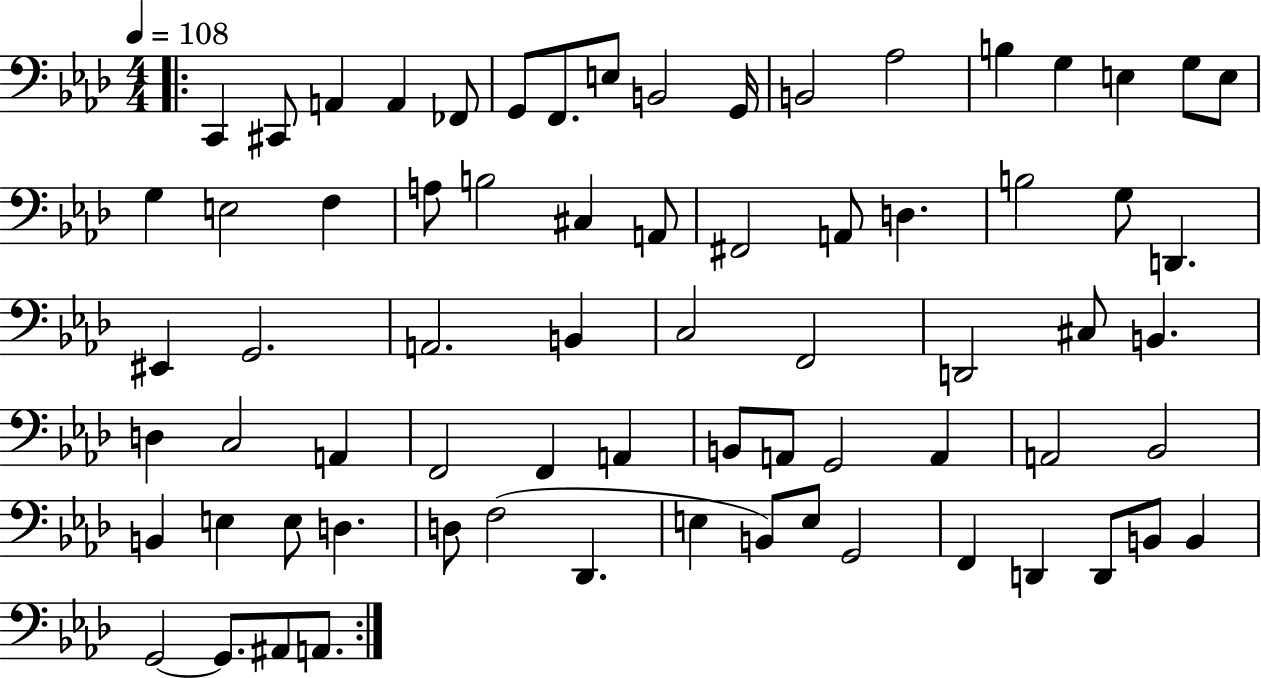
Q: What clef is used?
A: bass